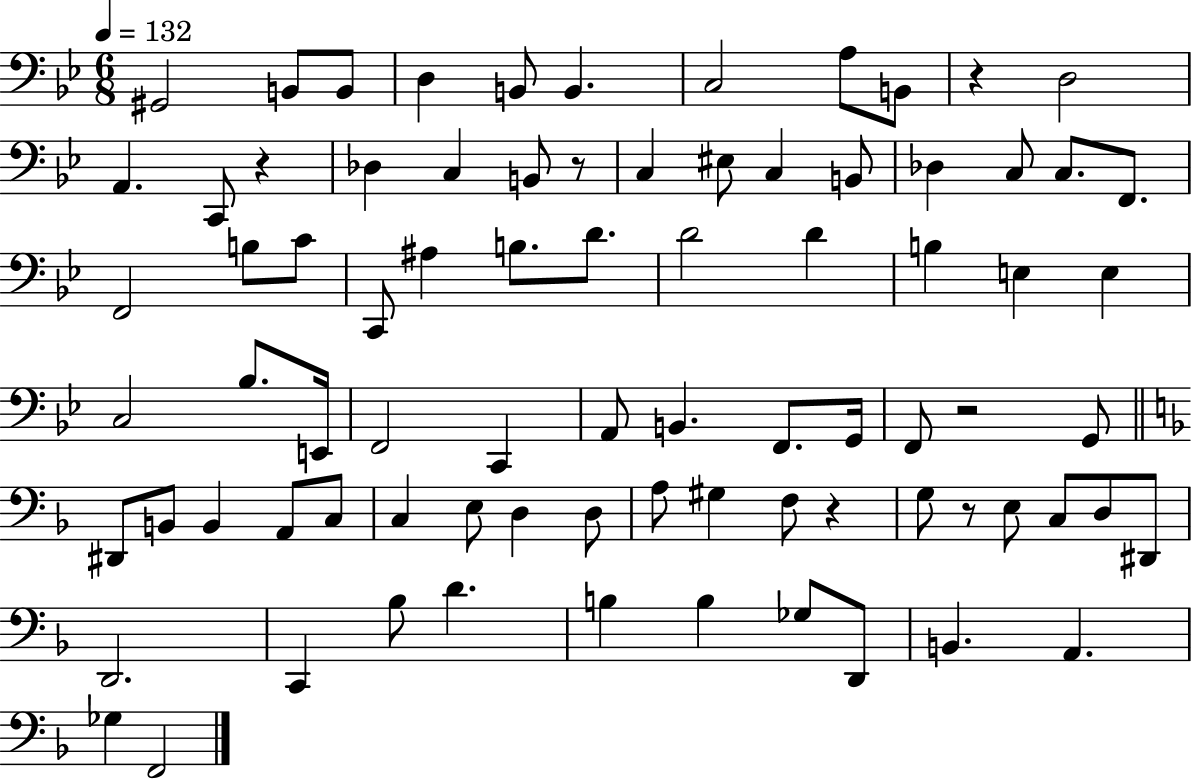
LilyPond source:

{
  \clef bass
  \numericTimeSignature
  \time 6/8
  \key bes \major
  \tempo 4 = 132
  gis,2 b,8 b,8 | d4 b,8 b,4. | c2 a8 b,8 | r4 d2 | \break a,4. c,8 r4 | des4 c4 b,8 r8 | c4 eis8 c4 b,8 | des4 c8 c8. f,8. | \break f,2 b8 c'8 | c,8 ais4 b8. d'8. | d'2 d'4 | b4 e4 e4 | \break c2 bes8. e,16 | f,2 c,4 | a,8 b,4. f,8. g,16 | f,8 r2 g,8 | \break \bar "||" \break \key d \minor dis,8 b,8 b,4 a,8 c8 | c4 e8 d4 d8 | a8 gis4 f8 r4 | g8 r8 e8 c8 d8 dis,8 | \break d,2. | c,4 bes8 d'4. | b4 b4 ges8 d,8 | b,4. a,4. | \break ges4 f,2 | \bar "|."
}